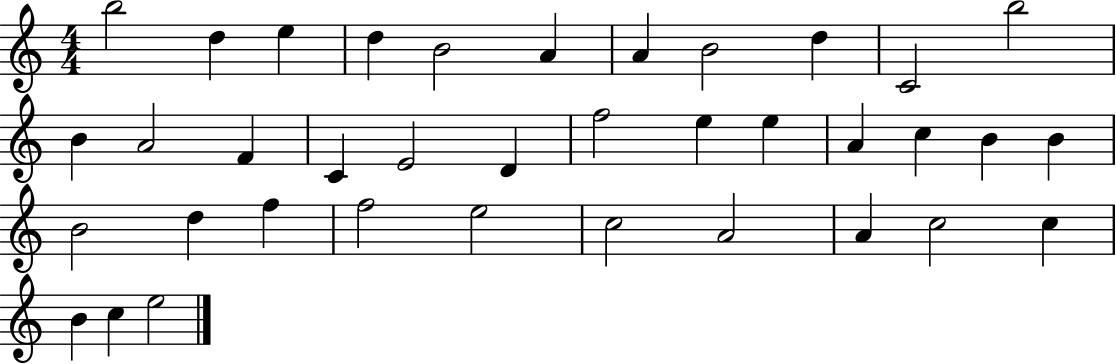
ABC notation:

X:1
T:
M:4/4
L:1/8
K:C
b4 d2 e2 | d2 B4 A2 | A2 B4 d2 | C4 b4 |
B2 A4 F2 | C2 E4 D2 | f4 e2 e2 | A2 c2 B2 B2 |
B4 d2 f2 | f4 e4 | c4 A4 | A2 c4 c2 |
B2 c2 e4 |]